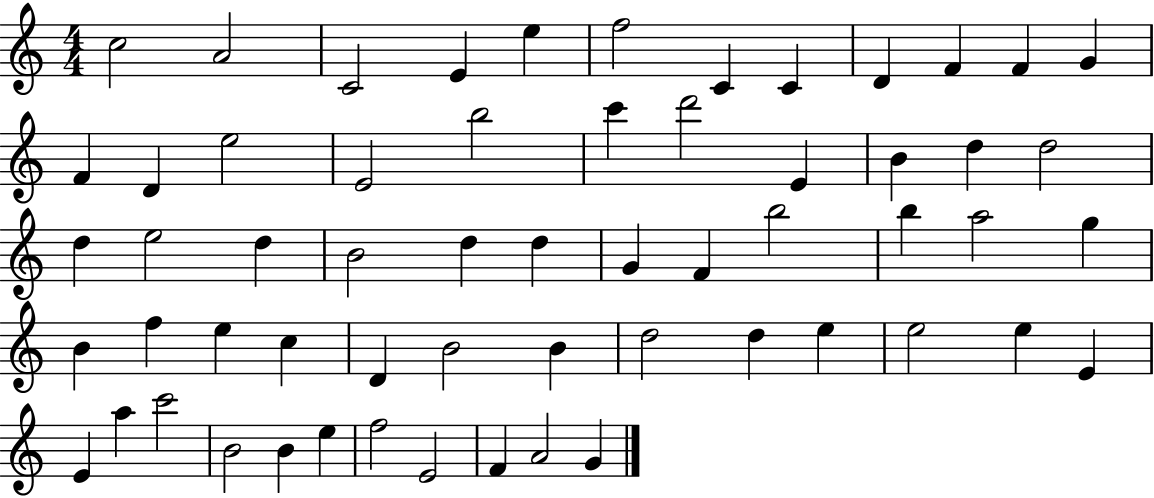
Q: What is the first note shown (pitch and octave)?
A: C5